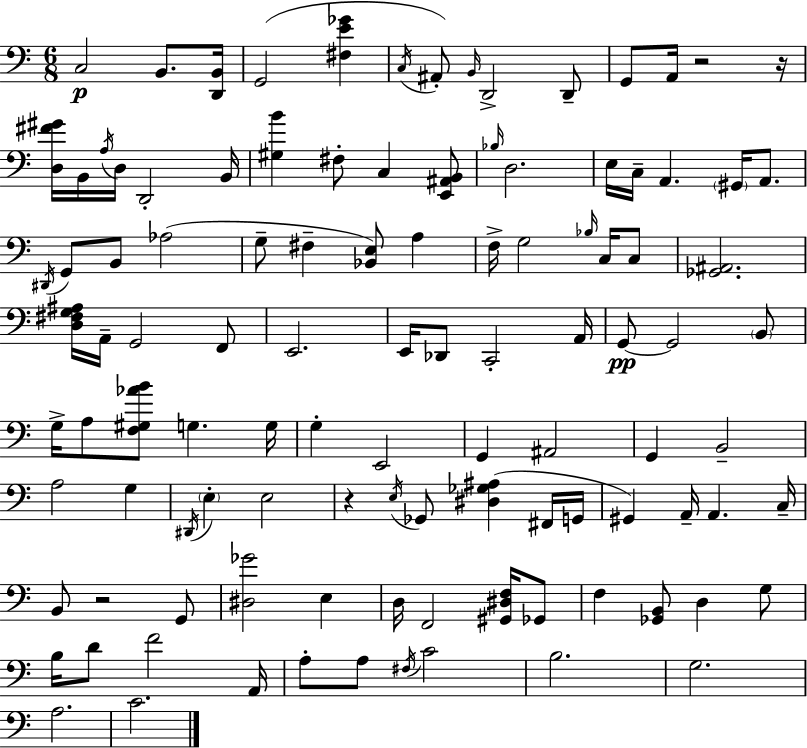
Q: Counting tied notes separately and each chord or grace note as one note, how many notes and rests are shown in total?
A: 108